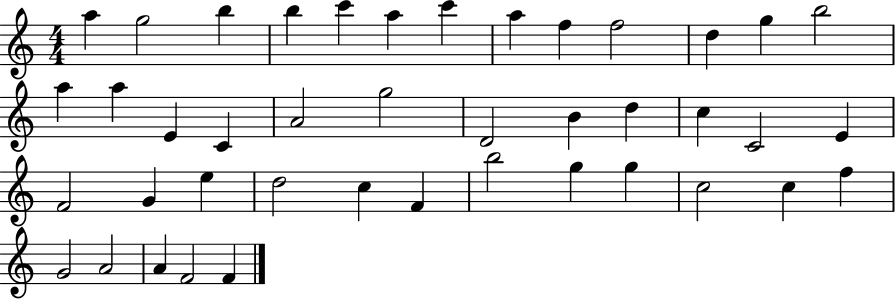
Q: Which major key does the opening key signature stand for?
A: C major